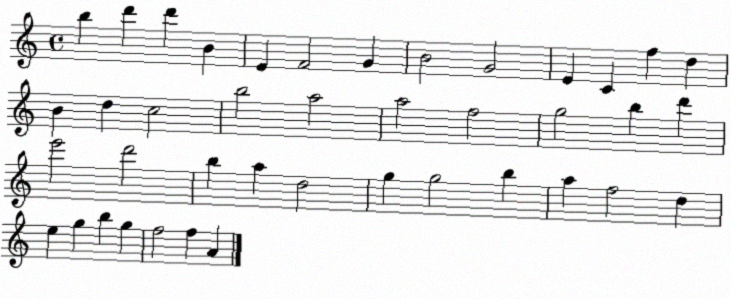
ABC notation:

X:1
T:
M:C
L:1/8
K:C
b2 d'2 d'2 B2 | E2 F4 G2 | B4 G4 | E2 C2 f2 d2 |
B2 d2 c4 | b4 a4 | a4 f4 | g4 b2 d'2 |
e'4 d'4 | b2 a2 d4 | g2 g4 b2 | a2 f4 d2 |
e2 g2 b2 g2 | f4 f2 A2 |]